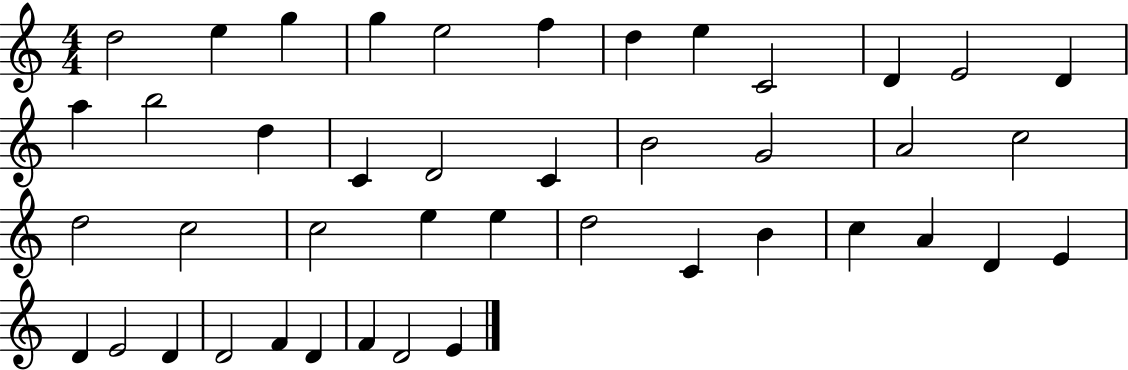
{
  \clef treble
  \numericTimeSignature
  \time 4/4
  \key c \major
  d''2 e''4 g''4 | g''4 e''2 f''4 | d''4 e''4 c'2 | d'4 e'2 d'4 | \break a''4 b''2 d''4 | c'4 d'2 c'4 | b'2 g'2 | a'2 c''2 | \break d''2 c''2 | c''2 e''4 e''4 | d''2 c'4 b'4 | c''4 a'4 d'4 e'4 | \break d'4 e'2 d'4 | d'2 f'4 d'4 | f'4 d'2 e'4 | \bar "|."
}